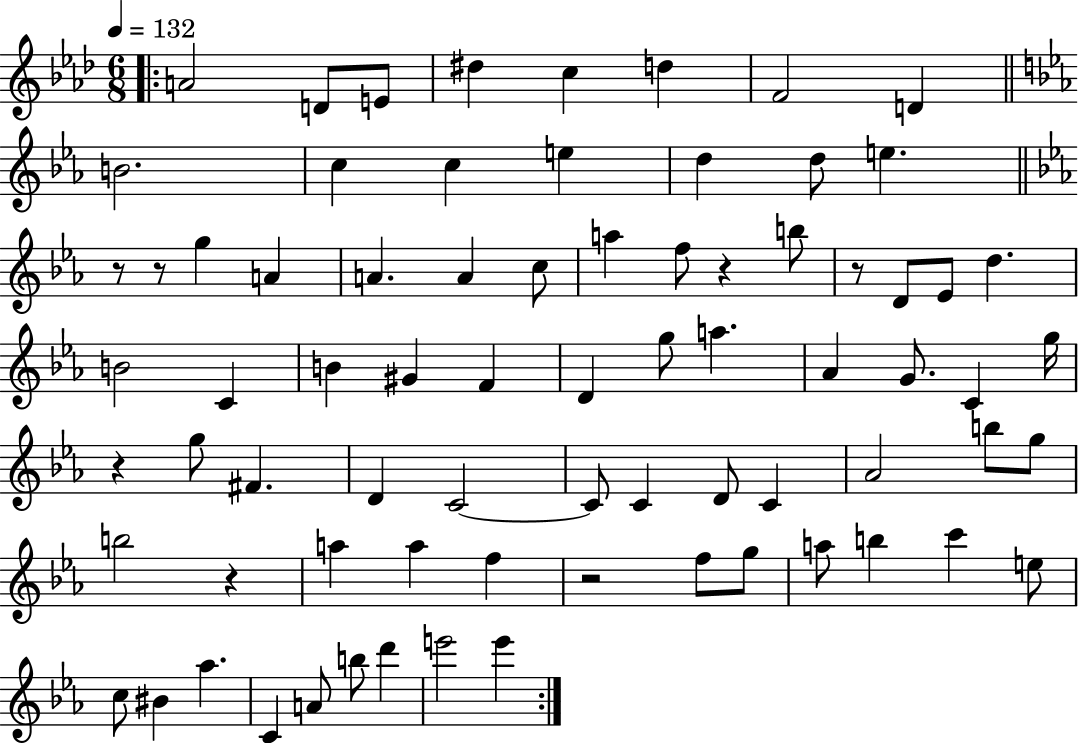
{
  \clef treble
  \numericTimeSignature
  \time 6/8
  \key aes \major
  \tempo 4 = 132
  \repeat volta 2 { \bar ".|:" a'2 d'8 e'8 | dis''4 c''4 d''4 | f'2 d'4 | \bar "||" \break \key ees \major b'2. | c''4 c''4 e''4 | d''4 d''8 e''4. | \bar "||" \break \key c \minor r8 r8 g''4 a'4 | a'4. a'4 c''8 | a''4 f''8 r4 b''8 | r8 d'8 ees'8 d''4. | \break b'2 c'4 | b'4 gis'4 f'4 | d'4 g''8 a''4. | aes'4 g'8. c'4 g''16 | \break r4 g''8 fis'4. | d'4 c'2~ | c'8 c'4 d'8 c'4 | aes'2 b''8 g''8 | \break b''2 r4 | a''4 a''4 f''4 | r2 f''8 g''8 | a''8 b''4 c'''4 e''8 | \break c''8 bis'4 aes''4. | c'4 a'8 b''8 d'''4 | e'''2 e'''4 | }
}